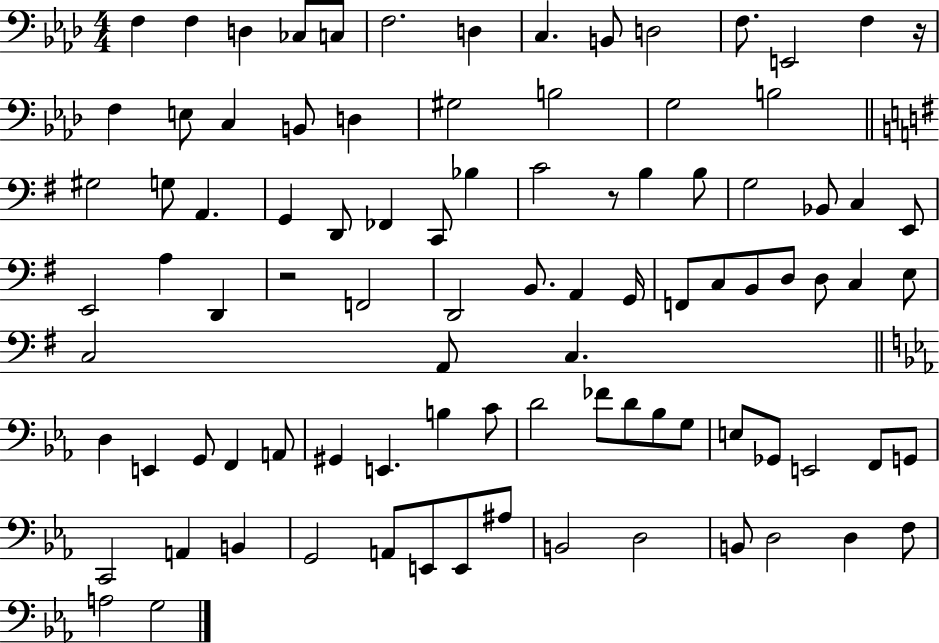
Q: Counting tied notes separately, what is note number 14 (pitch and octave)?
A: F3